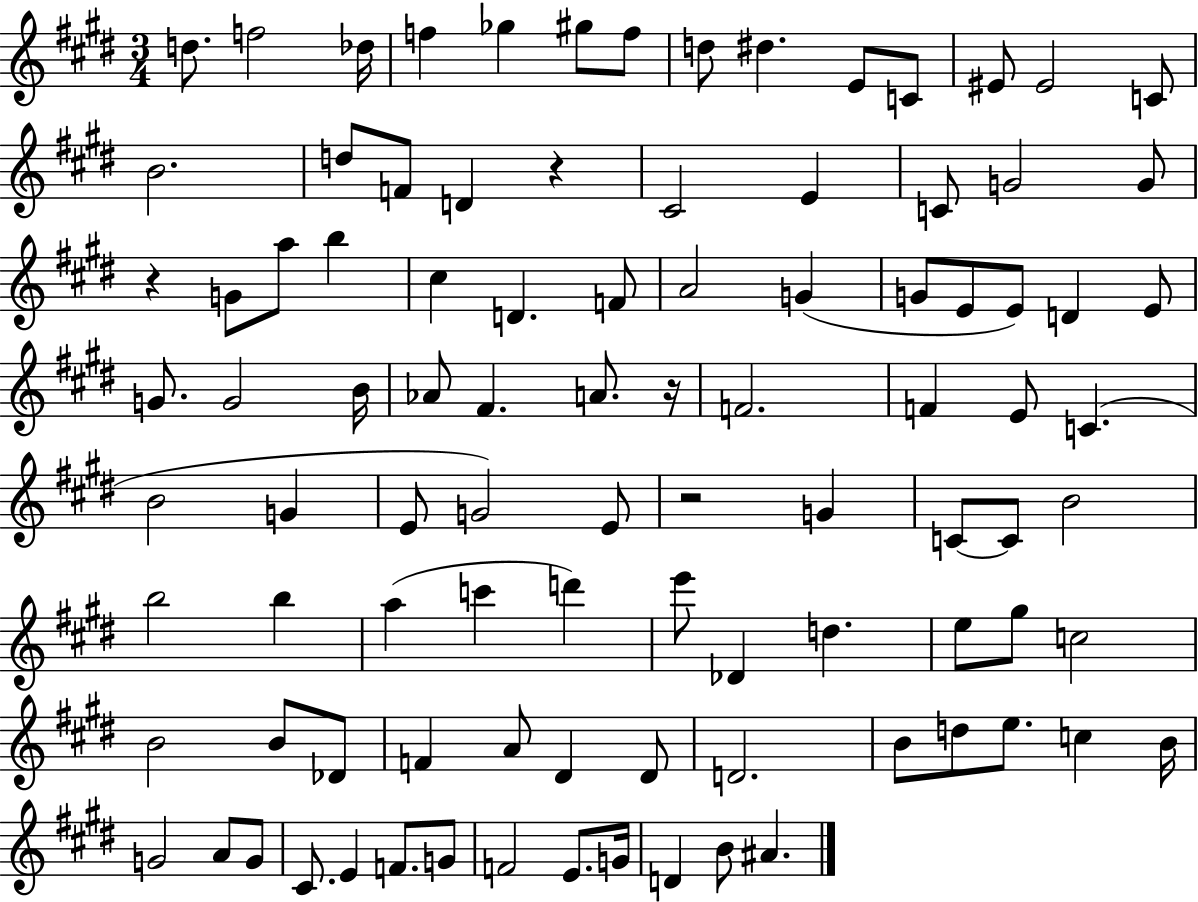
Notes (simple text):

D5/e. F5/h Db5/s F5/q Gb5/q G#5/e F5/e D5/e D#5/q. E4/e C4/e E#4/e E#4/h C4/e B4/h. D5/e F4/e D4/q R/q C#4/h E4/q C4/e G4/h G4/e R/q G4/e A5/e B5/q C#5/q D4/q. F4/e A4/h G4/q G4/e E4/e E4/e D4/q E4/e G4/e. G4/h B4/s Ab4/e F#4/q. A4/e. R/s F4/h. F4/q E4/e C4/q. B4/h G4/q E4/e G4/h E4/e R/h G4/q C4/e C4/e B4/h B5/h B5/q A5/q C6/q D6/q E6/e Db4/q D5/q. E5/e G#5/e C5/h B4/h B4/e Db4/e F4/q A4/e D#4/q D#4/e D4/h. B4/e D5/e E5/e. C5/q B4/s G4/h A4/e G4/e C#4/e. E4/q F4/e. G4/e F4/h E4/e. G4/s D4/q B4/e A#4/q.